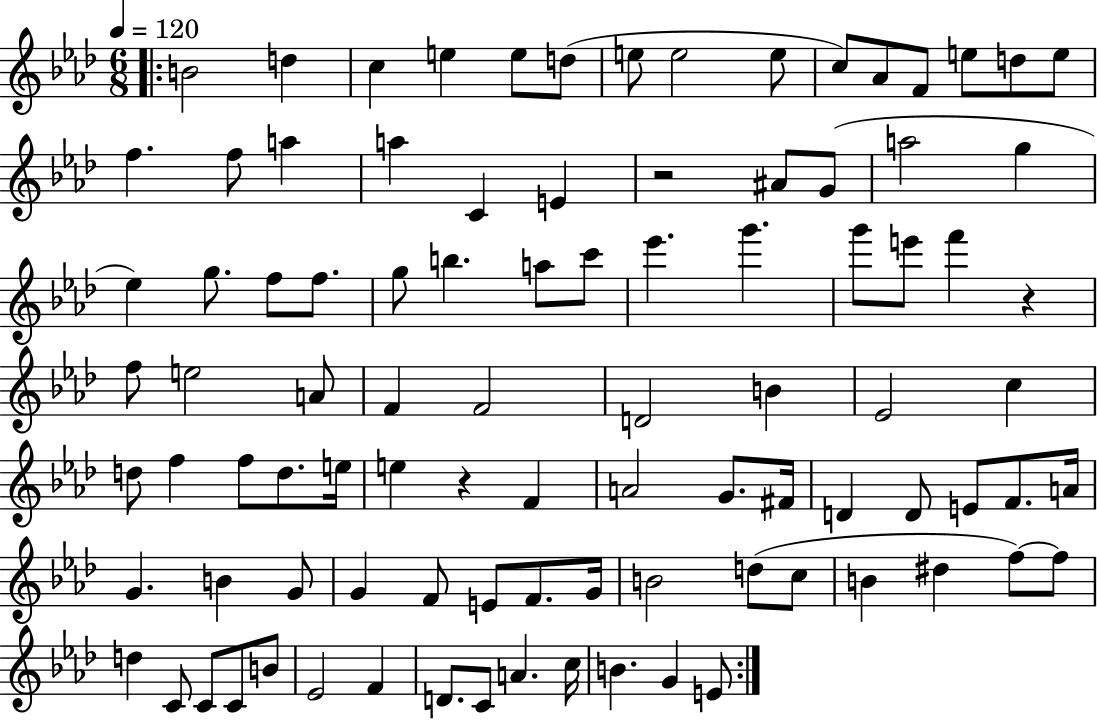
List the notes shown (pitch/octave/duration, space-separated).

B4/h D5/q C5/q E5/q E5/e D5/e E5/e E5/h E5/e C5/e Ab4/e F4/e E5/e D5/e E5/e F5/q. F5/e A5/q A5/q C4/q E4/q R/h A#4/e G4/e A5/h G5/q Eb5/q G5/e. F5/e F5/e. G5/e B5/q. A5/e C6/e Eb6/q. G6/q. G6/e E6/e F6/q R/q F5/e E5/h A4/e F4/q F4/h D4/h B4/q Eb4/h C5/q D5/e F5/q F5/e D5/e. E5/s E5/q R/q F4/q A4/h G4/e. F#4/s D4/q D4/e E4/e F4/e. A4/s G4/q. B4/q G4/e G4/q F4/e E4/e F4/e. G4/s B4/h D5/e C5/e B4/q D#5/q F5/e F5/e D5/q C4/e C4/e C4/e B4/e Eb4/h F4/q D4/e. C4/e A4/q. C5/s B4/q. G4/q E4/e